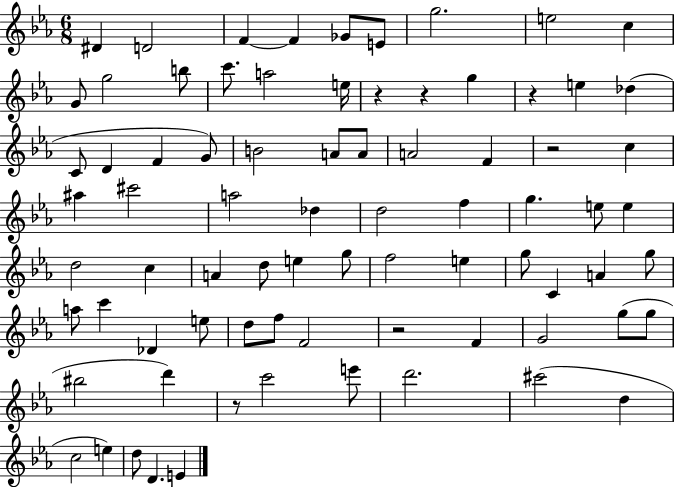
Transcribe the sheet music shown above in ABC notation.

X:1
T:
M:6/8
L:1/8
K:Eb
^D2 =D4 | F2- F2 _G =E | g6 | =e4 c2 |
G g4 =b | c'3/2 =a4 =e/2 | z2 z2 g2 | z2 =e2 (_d2 |
C D2 F2 G) | =B4 =A =A | =A4 F2 | z4 c2 |
^a2 ^c'4 | =a4 _d2 | d4 f2 | g3 =e =e2 |
d4 c2 | =A2 d =e2 g | f4 =e2 | g C2 =A2 g |
=a c'2 _D2 =e | d f F4 | z4 F2 | G4 (g g |
^b4 d'2) | z c'4 =e' | d'6 | (^c'4 d2 |
c4 =e2) | d D3 =E2 |]